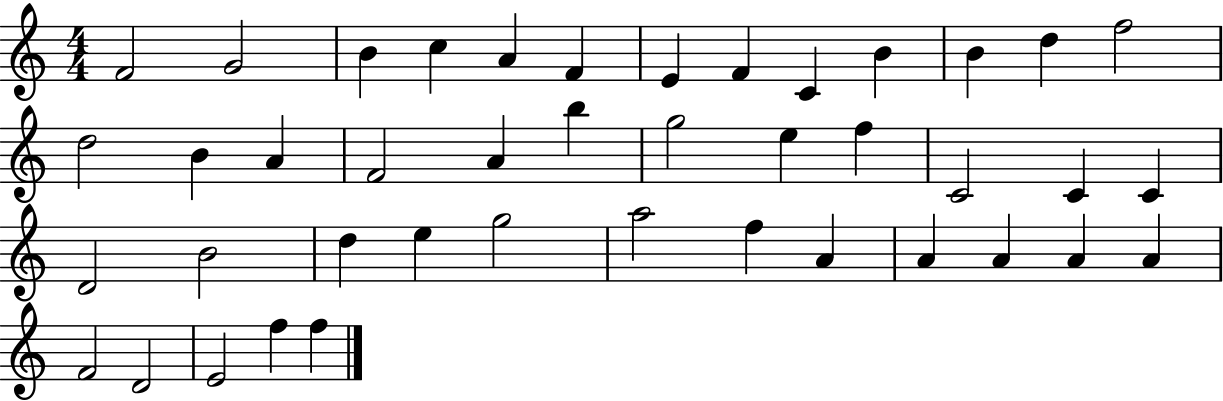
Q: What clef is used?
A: treble